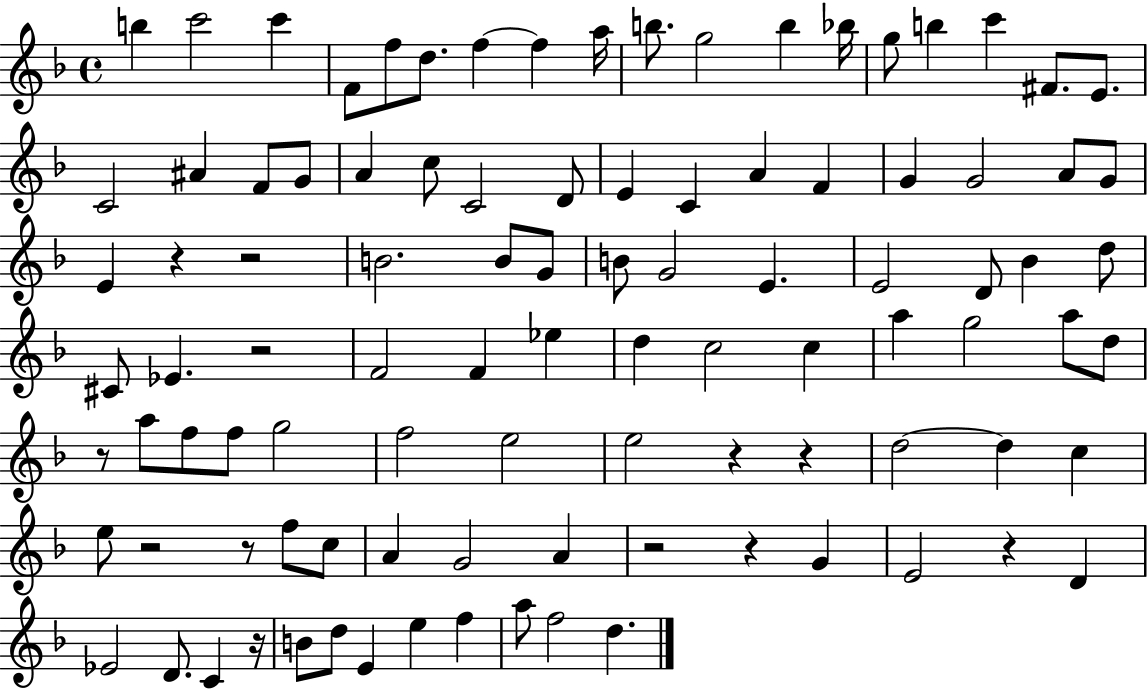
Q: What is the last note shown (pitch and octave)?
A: D5